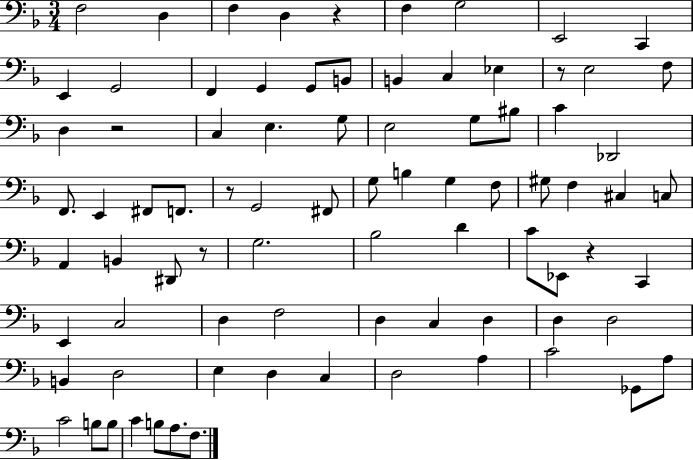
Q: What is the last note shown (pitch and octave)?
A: F3